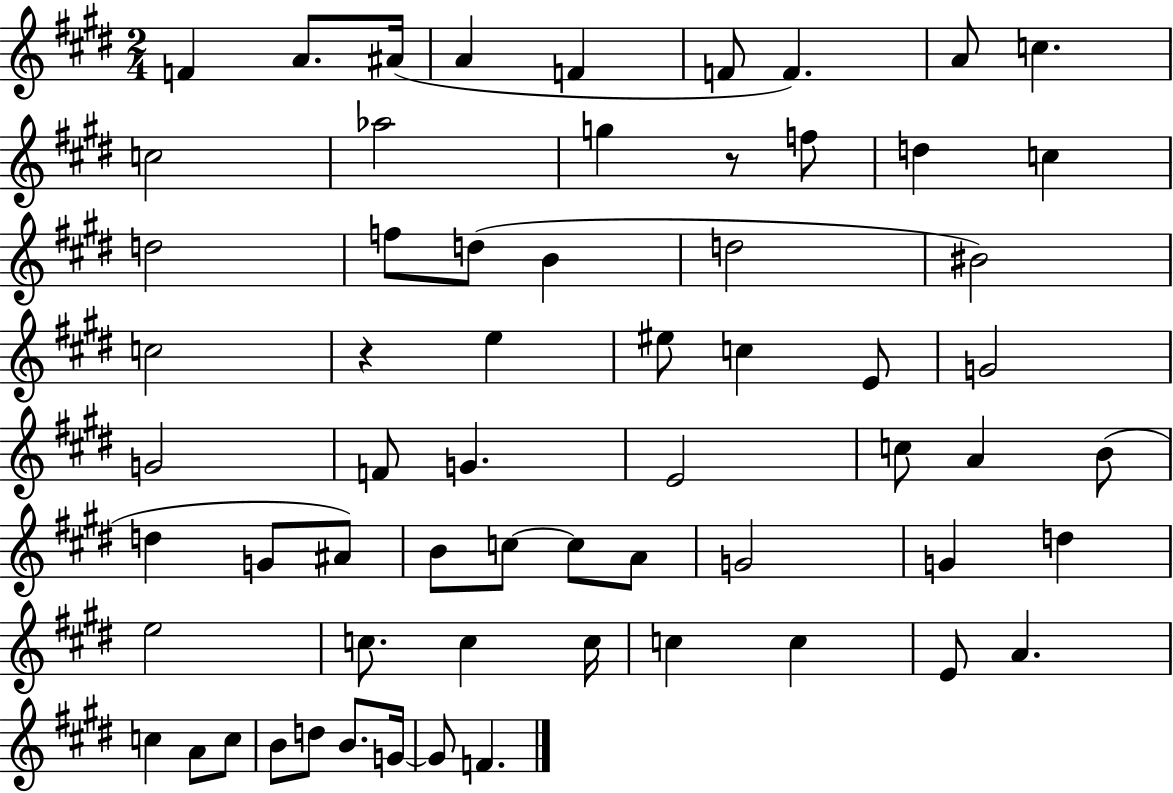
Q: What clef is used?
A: treble